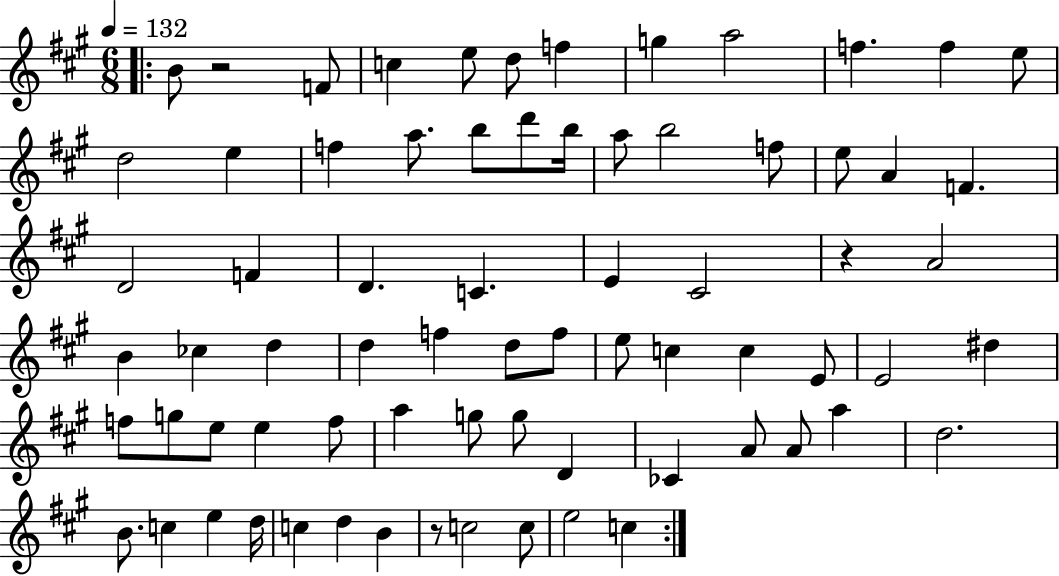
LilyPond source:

{
  \clef treble
  \numericTimeSignature
  \time 6/8
  \key a \major
  \tempo 4 = 132
  \repeat volta 2 { \bar ".|:" b'8 r2 f'8 | c''4 e''8 d''8 f''4 | g''4 a''2 | f''4. f''4 e''8 | \break d''2 e''4 | f''4 a''8. b''8 d'''8 b''16 | a''8 b''2 f''8 | e''8 a'4 f'4. | \break d'2 f'4 | d'4. c'4. | e'4 cis'2 | r4 a'2 | \break b'4 ces''4 d''4 | d''4 f''4 d''8 f''8 | e''8 c''4 c''4 e'8 | e'2 dis''4 | \break f''8 g''8 e''8 e''4 f''8 | a''4 g''8 g''8 d'4 | ces'4 a'8 a'8 a''4 | d''2. | \break b'8. c''4 e''4 d''16 | c''4 d''4 b'4 | r8 c''2 c''8 | e''2 c''4 | \break }
}